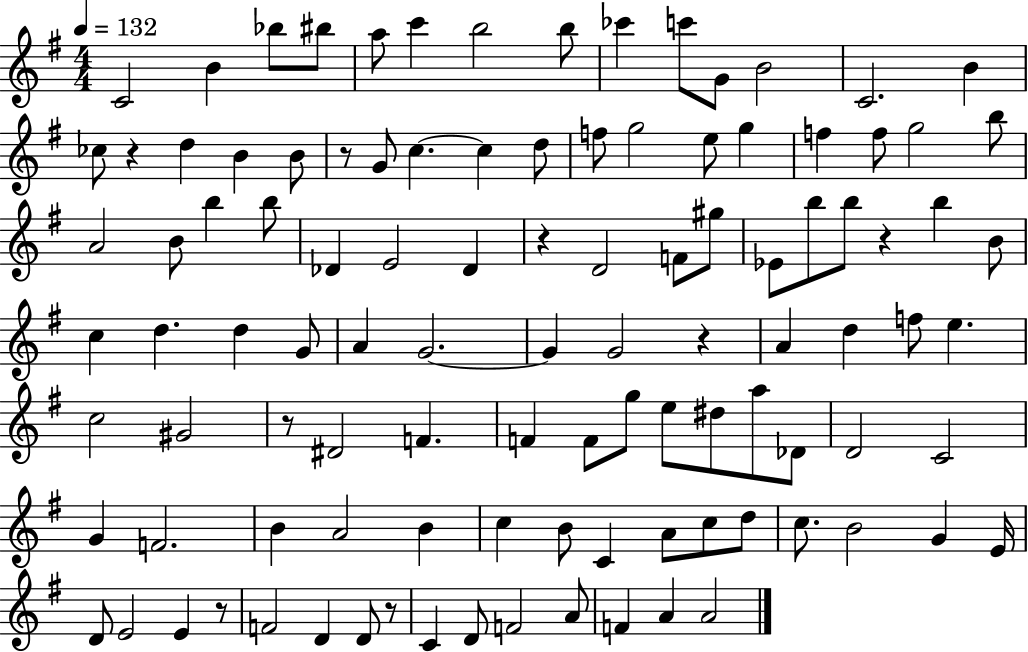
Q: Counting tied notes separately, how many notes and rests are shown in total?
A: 106